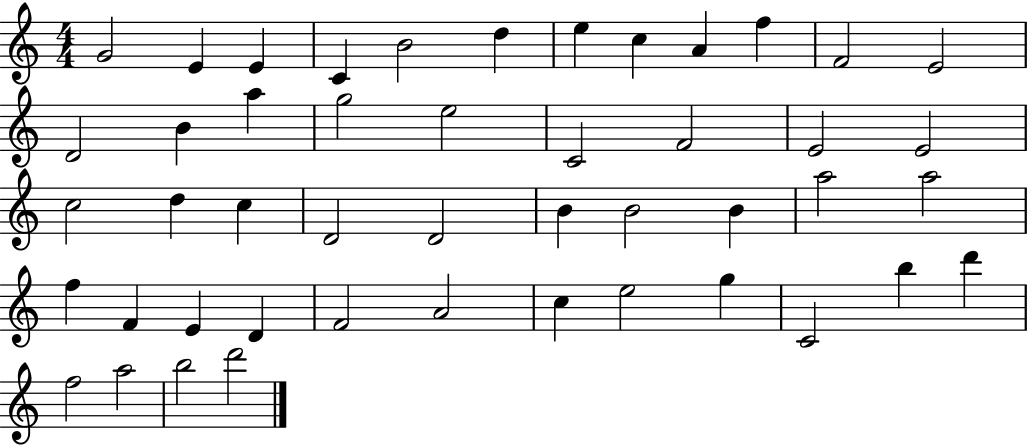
X:1
T:
M:4/4
L:1/8
K:C
G4 E2 E2 | C2 B4 d2 | e2 c2 A2 f2 | F4 E4 |
D4 B2 a2 | g4 e4 | C4 F4 | E4 E4 |
c4 d2 c2 | D4 D4 | B2 B4 B2 | a4 a4 |
f2 F2 E2 D2 | F4 A4 | c2 e4 g2 | C4 b2 d'2 |
f4 a4 | b4 d'4 |]